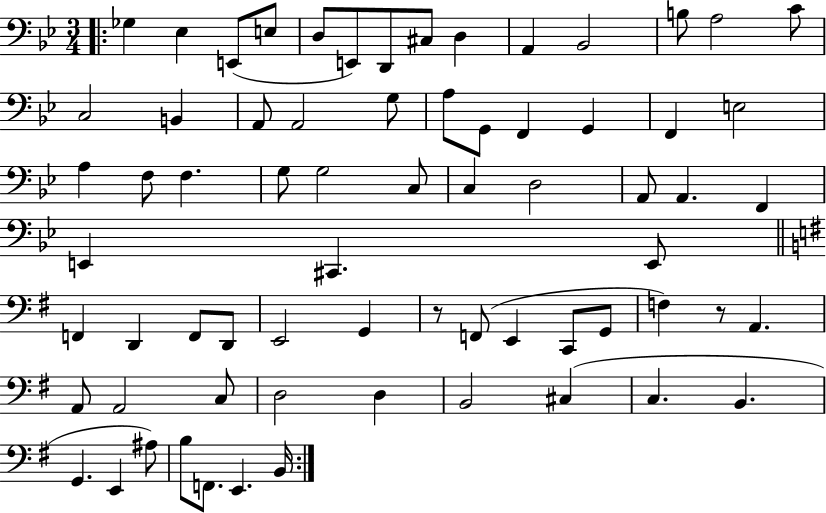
X:1
T:
M:3/4
L:1/8
K:Bb clef=bass
|: _G,2 E,2 (=E,, =E, | D, =E,,) D,, ^C, D,2 | A,,2 B,,4 | =B, A,4 C |
C,4 =B,,2 | A,, A,,4 G, | A, G,, F,,2 G,,2 | F,,2 =E,4 |
A,2 F, F,3 | G, G,4 C, | C,2 D,4 | A,, A,,3 F,,2 |
=E,,2 ^C,,3 =E,, ||
K:G clef=bass
=F,,2 D,,2 =F,, D,, | E,,4 G,,2 | z (=F,, E,,2 C,, G,, | =F,2) z A,,3 |
A,, A,,4 C, | D,4 D,2 | B,,4 (^C,2 | C,3 B,,3 |
G,,3 E,,2 ^A,) | B, =F,,3/2 E,,3 B,,/2 :|